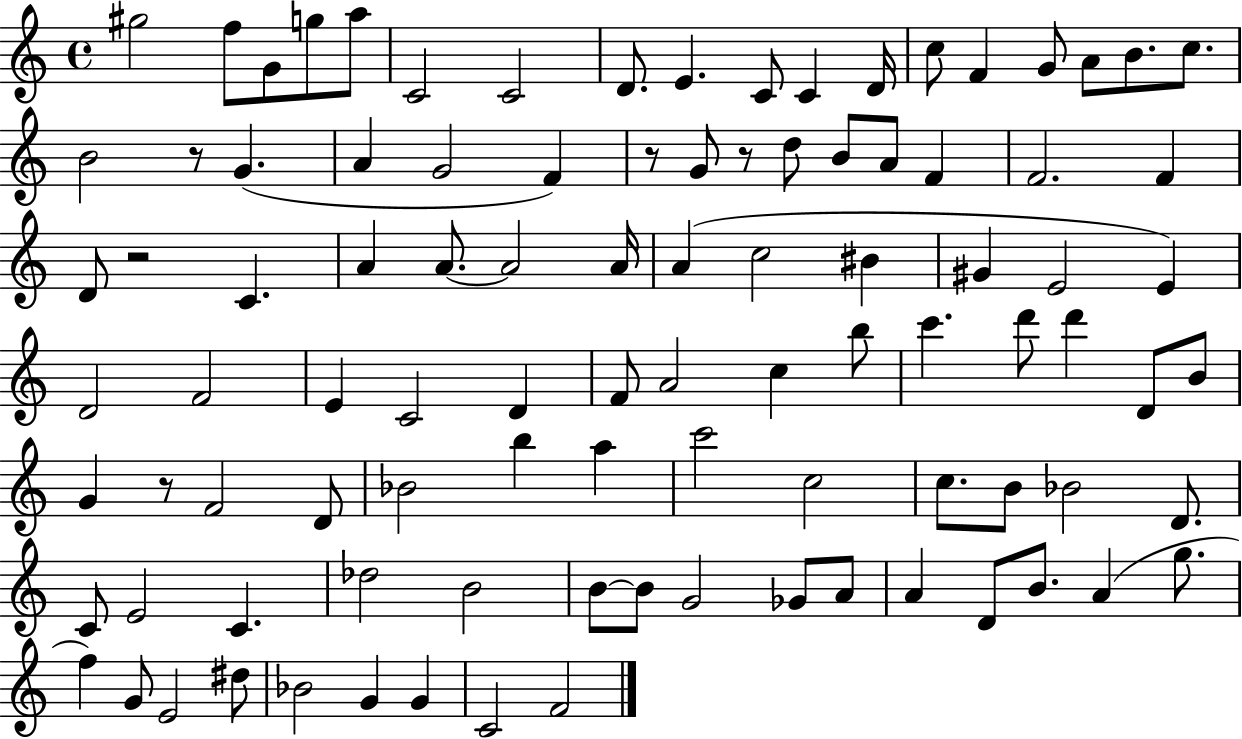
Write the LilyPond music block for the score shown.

{
  \clef treble
  \time 4/4
  \defaultTimeSignature
  \key c \major
  gis''2 f''8 g'8 g''8 a''8 | c'2 c'2 | d'8. e'4. c'8 c'4 d'16 | c''8 f'4 g'8 a'8 b'8. c''8. | \break b'2 r8 g'4.( | a'4 g'2 f'4) | r8 g'8 r8 d''8 b'8 a'8 f'4 | f'2. f'4 | \break d'8 r2 c'4. | a'4 a'8.~ a'2 a'16 | a'4( c''2 bis'4 | gis'4 e'2 e'4) | \break d'2 f'2 | e'4 c'2 d'4 | f'8 a'2 c''4 b''8 | c'''4. d'''8 d'''4 d'8 b'8 | \break g'4 r8 f'2 d'8 | bes'2 b''4 a''4 | c'''2 c''2 | c''8. b'8 bes'2 d'8. | \break c'8 e'2 c'4. | des''2 b'2 | b'8~ b'8 g'2 ges'8 a'8 | a'4 d'8 b'8. a'4( g''8. | \break f''4) g'8 e'2 dis''8 | bes'2 g'4 g'4 | c'2 f'2 | \bar "|."
}